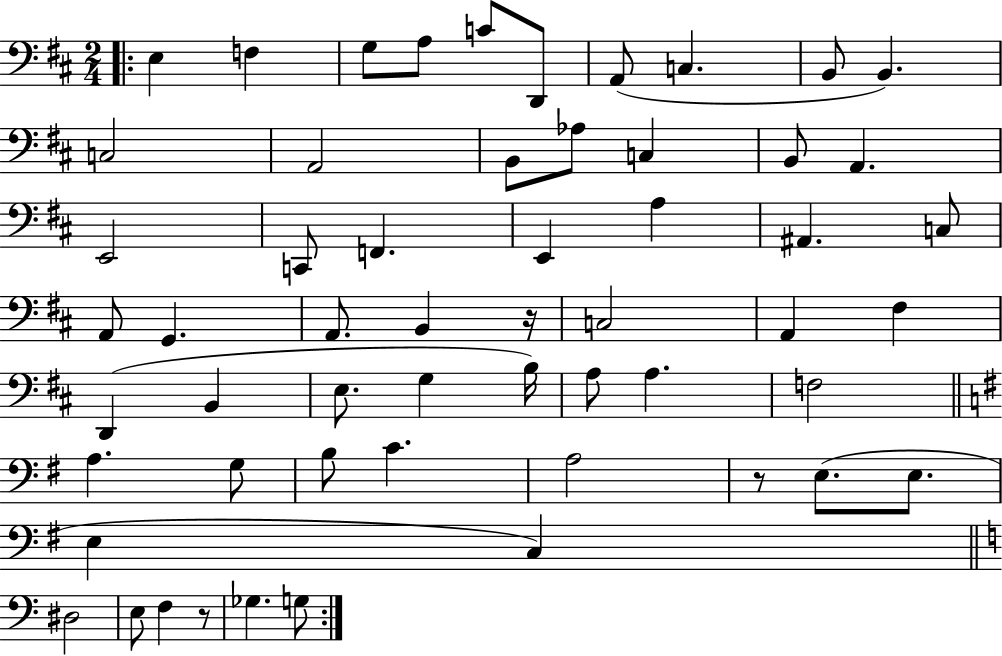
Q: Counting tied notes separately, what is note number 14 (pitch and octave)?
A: Ab3